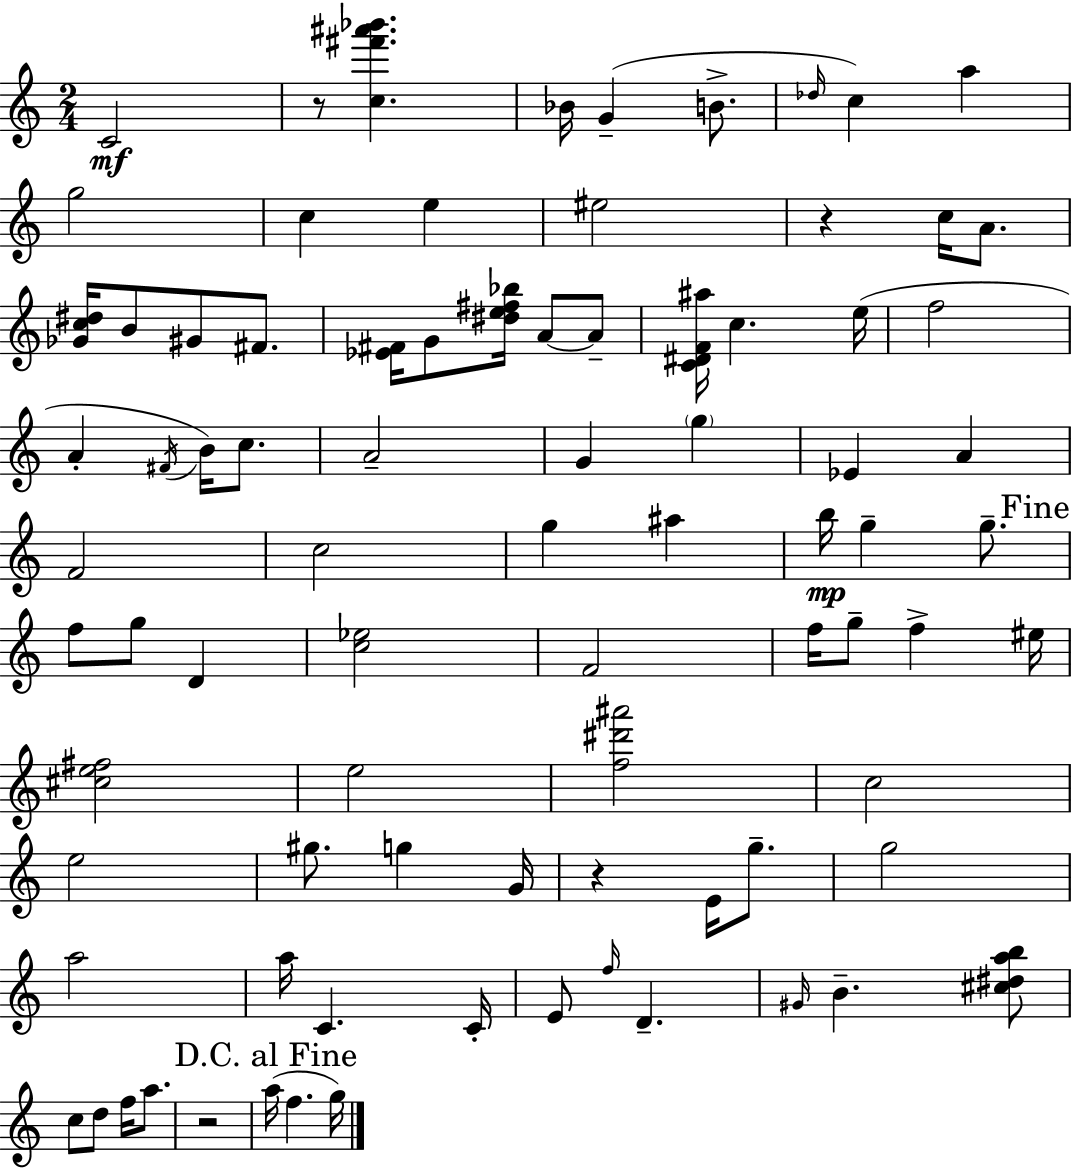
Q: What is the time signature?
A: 2/4